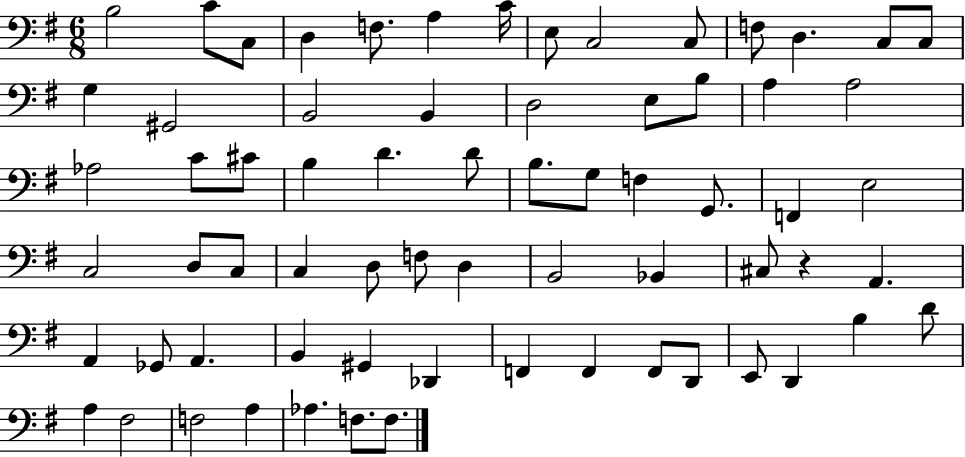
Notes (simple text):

B3/h C4/e C3/e D3/q F3/e. A3/q C4/s E3/e C3/h C3/e F3/e D3/q. C3/e C3/e G3/q G#2/h B2/h B2/q D3/h E3/e B3/e A3/q A3/h Ab3/h C4/e C#4/e B3/q D4/q. D4/e B3/e. G3/e F3/q G2/e. F2/q E3/h C3/h D3/e C3/e C3/q D3/e F3/e D3/q B2/h Bb2/q C#3/e R/q A2/q. A2/q Gb2/e A2/q. B2/q G#2/q Db2/q F2/q F2/q F2/e D2/e E2/e D2/q B3/q D4/e A3/q F#3/h F3/h A3/q Ab3/q. F3/e. F3/e.